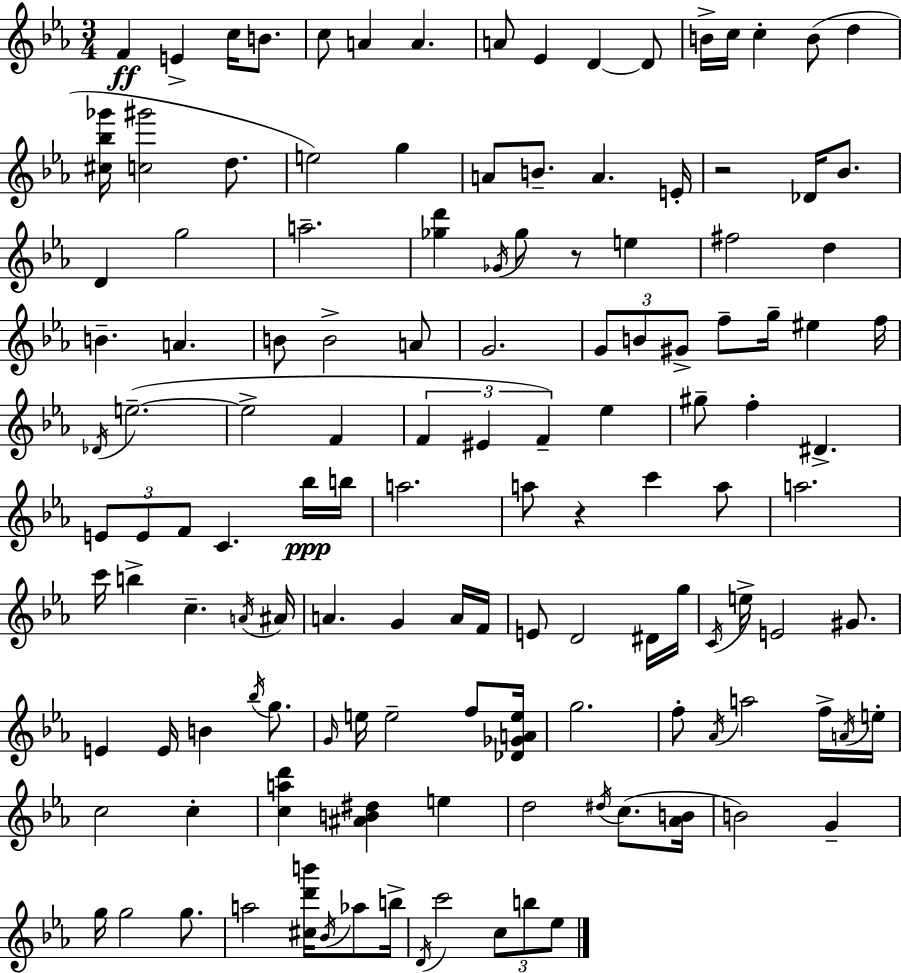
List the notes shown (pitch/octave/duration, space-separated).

F4/q E4/q C5/s B4/e. C5/e A4/q A4/q. A4/e Eb4/q D4/q D4/e B4/s C5/s C5/q B4/e D5/q [C#5,Bb5,Gb6]/s [C5,G#6]/h D5/e. E5/h G5/q A4/e B4/e. A4/q. E4/s R/h Db4/s Bb4/e. D4/q G5/h A5/h. [Gb5,D6]/q {Gb4/s} Gb5/e R/e E5/q F#5/h D5/q B4/q. A4/q. B4/e B4/h A4/e G4/h. 3(G4/e B4/e G#4/e) F5/e G5/s E#5/q F5/s {Db4/s} E5/h. E5/h F4/q 3(F4/q E#4/q F4/q) Eb5/q G#5/e F5/q D#4/q. 3(E4/e E4/e F4/e) C4/q. Bb5/s B5/s A5/h. A5/e R/q C6/q A5/e A5/h. C6/s B5/q C5/q. {A4/s} A#4/s A4/q. G4/q A4/s F4/s E4/e D4/h D#4/s G5/s {C4/s} E5/s E4/h G#4/e. E4/q E4/s B4/q {Bb5/s} G5/e. {G4/s} E5/s E5/h F5/e [Db4,Gb4,A4,E5]/s G5/h. F5/e {Ab4/s} A5/h F5/s {A4/s} E5/s C5/h C5/q [C5,A5,D6]/q [A#4,B4,D#5]/q E5/q D5/h {D#5/s} C5/e. [Ab4,B4]/s B4/h G4/q G5/s G5/h G5/e. A5/h [C#5,D6,B6]/s {Bb4/s} Ab5/e B5/s {D4/s} C6/h 3(C5/e B5/e Eb5/e)